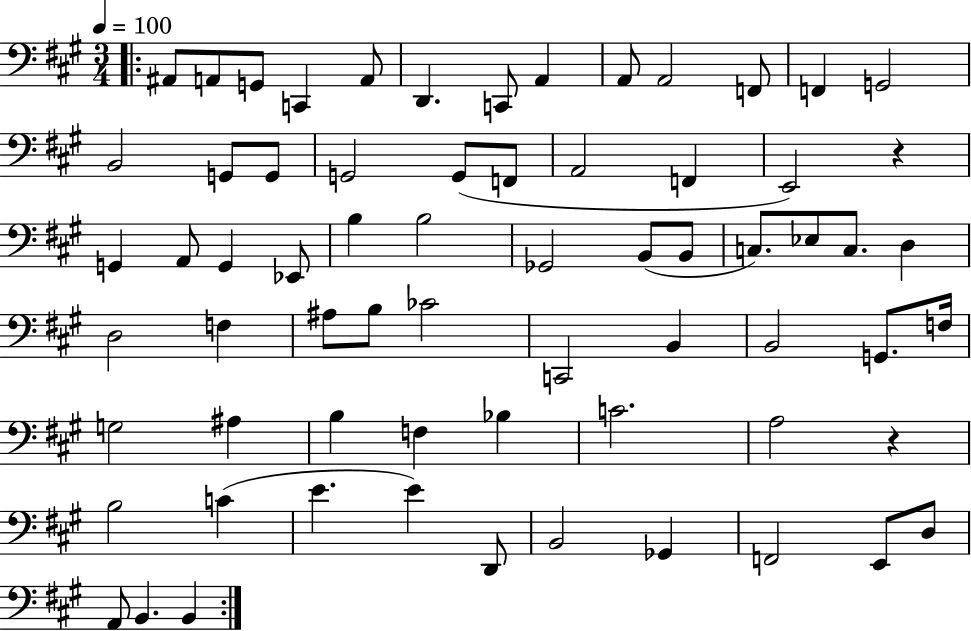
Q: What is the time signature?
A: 3/4